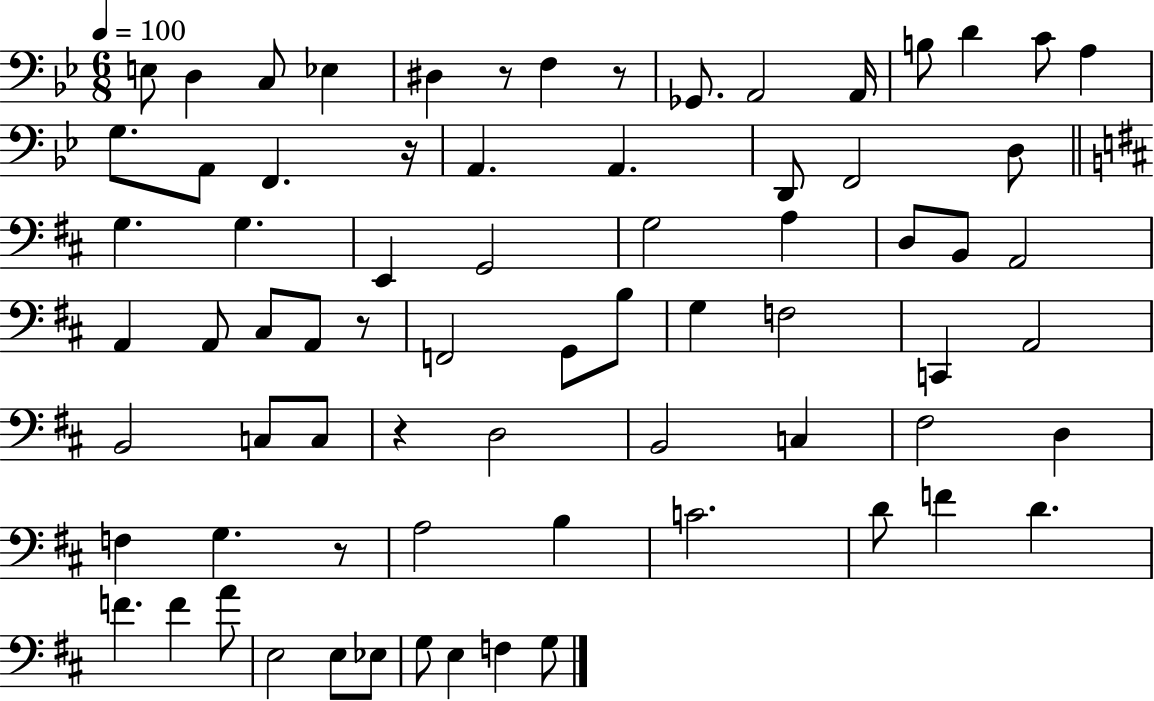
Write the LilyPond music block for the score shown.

{
  \clef bass
  \numericTimeSignature
  \time 6/8
  \key bes \major
  \tempo 4 = 100
  e8 d4 c8 ees4 | dis4 r8 f4 r8 | ges,8. a,2 a,16 | b8 d'4 c'8 a4 | \break g8. a,8 f,4. r16 | a,4. a,4. | d,8 f,2 d8 | \bar "||" \break \key d \major g4. g4. | e,4 g,2 | g2 a4 | d8 b,8 a,2 | \break a,4 a,8 cis8 a,8 r8 | f,2 g,8 b8 | g4 f2 | c,4 a,2 | \break b,2 c8 c8 | r4 d2 | b,2 c4 | fis2 d4 | \break f4 g4. r8 | a2 b4 | c'2. | d'8 f'4 d'4. | \break f'4. f'4 a'8 | e2 e8 ees8 | g8 e4 f4 g8 | \bar "|."
}